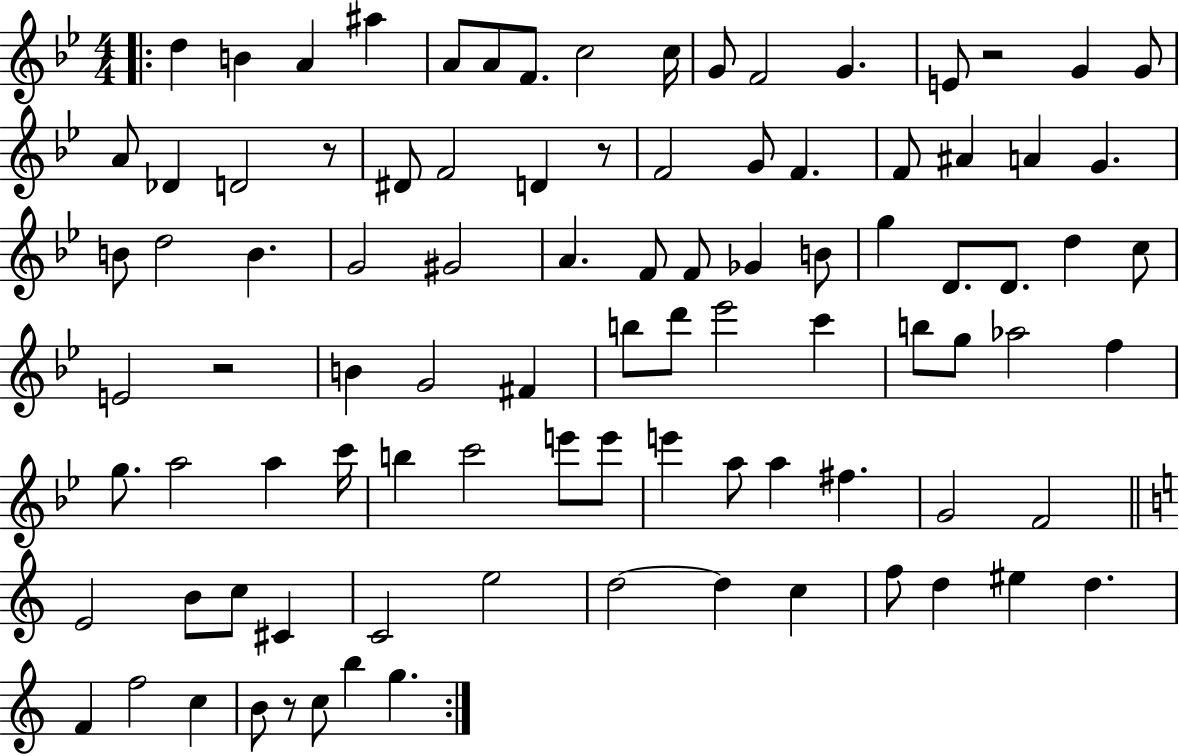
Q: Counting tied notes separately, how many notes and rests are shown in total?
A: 94